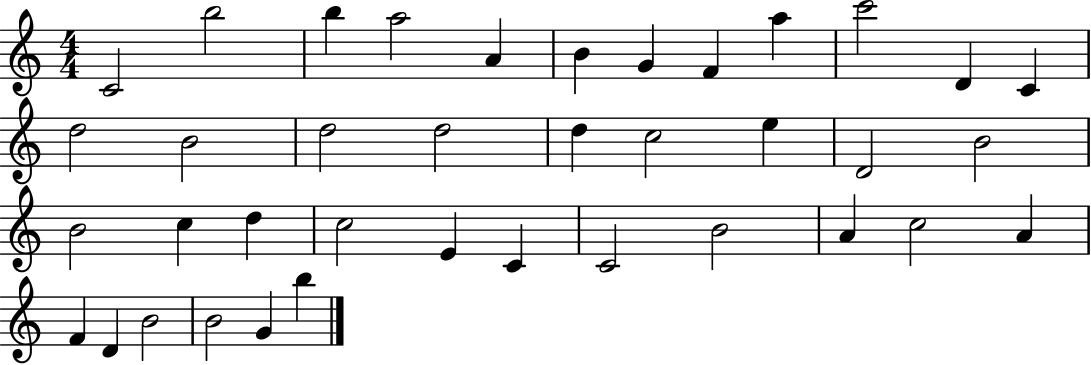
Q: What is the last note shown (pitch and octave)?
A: B5